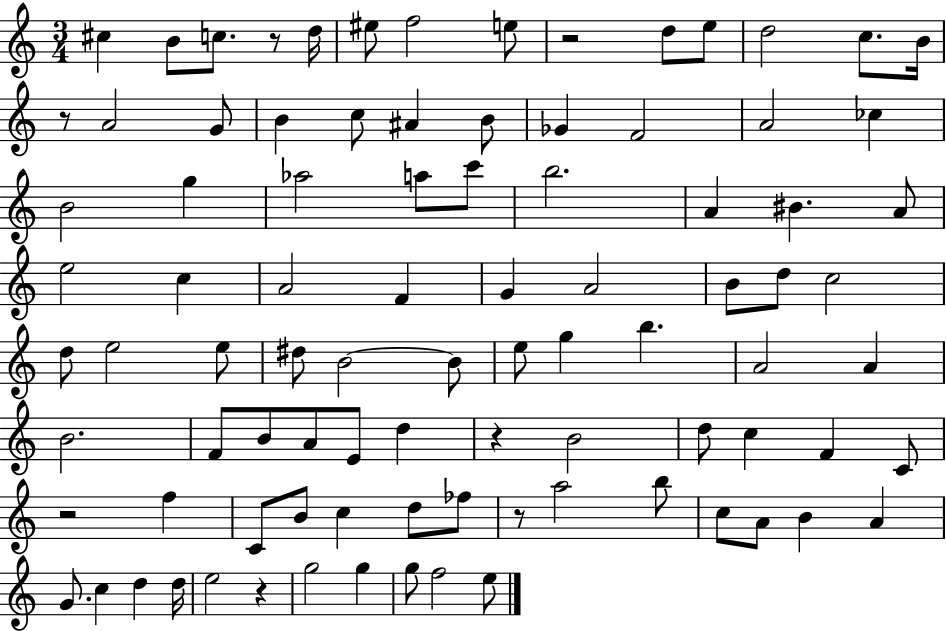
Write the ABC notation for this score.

X:1
T:
M:3/4
L:1/8
K:C
^c2 B =c3/2 z d/2 | ^e f4 =e | z4 d e | d4 c3/2 B/2 |
z A4 G | B2 c ^A2 B | _G2 F4 | A4 _c2 |
B4 g2 | _a4 =a c' | b6 | A2 ^B3 A |
e4 c2 | A4 F2 | G2 A4 | B d c4 |
d e4 e | ^d B4- B | e g2 b3 | A4 A2 |
B6 | F B A E d2 | z2 B4 | d c2 F2 C |
z4 f2 | C B c2 d _f | z a4 b | c A B2 A2 |
G3/2 c2 d2 d/2 | e4 z2 | g4 g2 | g f4 e |]